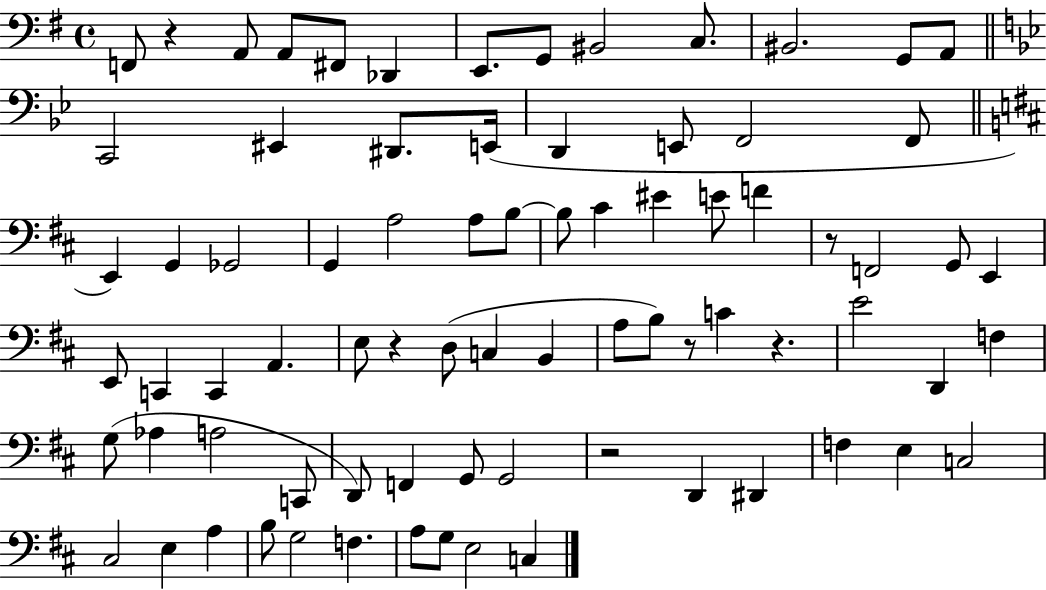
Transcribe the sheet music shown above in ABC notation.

X:1
T:
M:C
L:1/8
K:G clef=bass
=F,, z2 A,, A,, ^F,, _D,,2 | E,,3/2 G,, ^B,,4 C,3/2 | ^B,,6 G,, A,, ||
K:Bb clef=bass
C,,4 ^E,,2 ^D,,3/2 (=E,,/2 | D,,2 =E,, F,,4 F,, ||
K:D clef=bass
E,,2) G,,2 _G,,4 | G,,2 A,4 A, B,- | B, C2 ^E2 =E =F2 | z =F,,4 G,, E,,2 |
E,, =C,,2 =C,,2 A,,3 | E, z2 (D, =C,2 B,,2 | A, B,) z =C2 z3 | E4 D,,2 =F,2 |
(G, _A,2 =A,4 =C,, | D,,) =F,,2 G,, G,,4 | z4 D,,2 ^D,,2 | =F,2 E,2 =C,4 |
C,4 E,2 A,2 | B, G,4 =F,3 | A, G, E,4 =C,2 |]